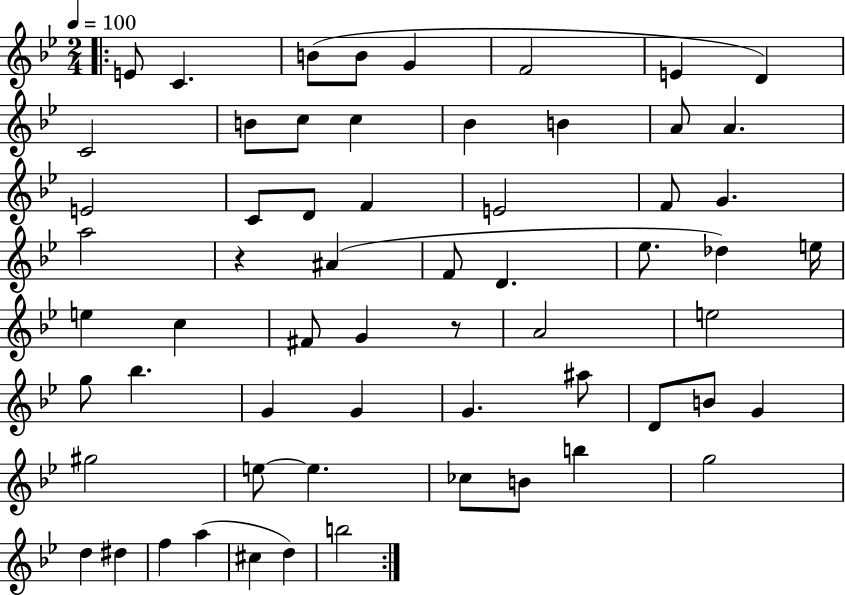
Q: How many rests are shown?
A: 2